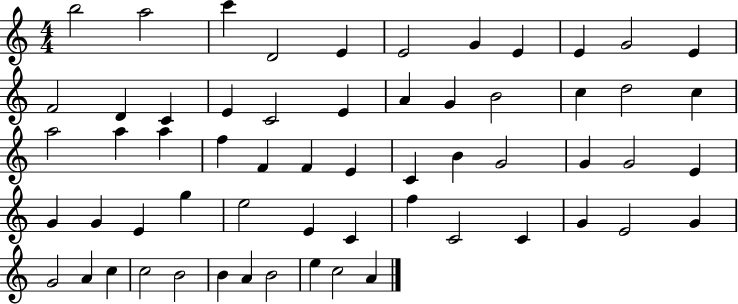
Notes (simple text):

B5/h A5/h C6/q D4/h E4/q E4/h G4/q E4/q E4/q G4/h E4/q F4/h D4/q C4/q E4/q C4/h E4/q A4/q G4/q B4/h C5/q D5/h C5/q A5/h A5/q A5/q F5/q F4/q F4/q E4/q C4/q B4/q G4/h G4/q G4/h E4/q G4/q G4/q E4/q G5/q E5/h E4/q C4/q F5/q C4/h C4/q G4/q E4/h G4/q G4/h A4/q C5/q C5/h B4/h B4/q A4/q B4/h E5/q C5/h A4/q